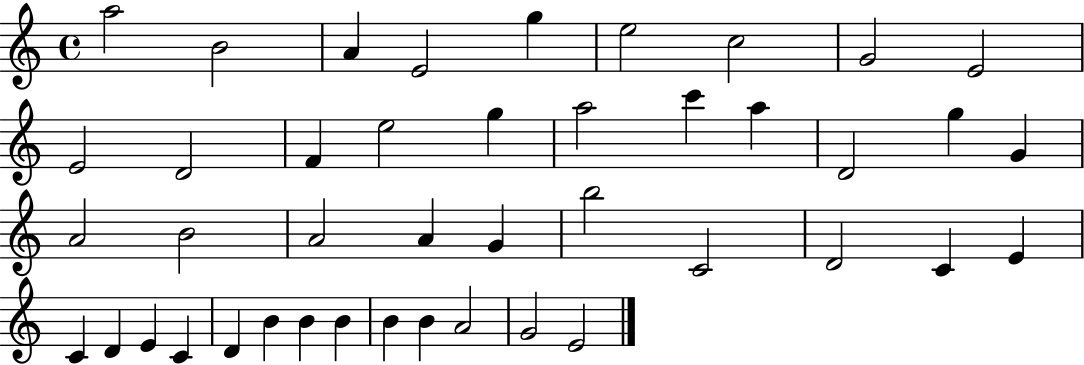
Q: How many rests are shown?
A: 0